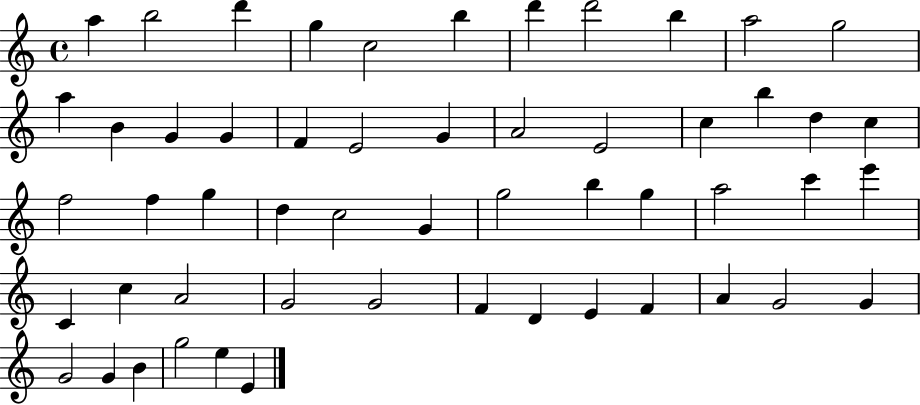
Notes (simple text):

A5/q B5/h D6/q G5/q C5/h B5/q D6/q D6/h B5/q A5/h G5/h A5/q B4/q G4/q G4/q F4/q E4/h G4/q A4/h E4/h C5/q B5/q D5/q C5/q F5/h F5/q G5/q D5/q C5/h G4/q G5/h B5/q G5/q A5/h C6/q E6/q C4/q C5/q A4/h G4/h G4/h F4/q D4/q E4/q F4/q A4/q G4/h G4/q G4/h G4/q B4/q G5/h E5/q E4/q